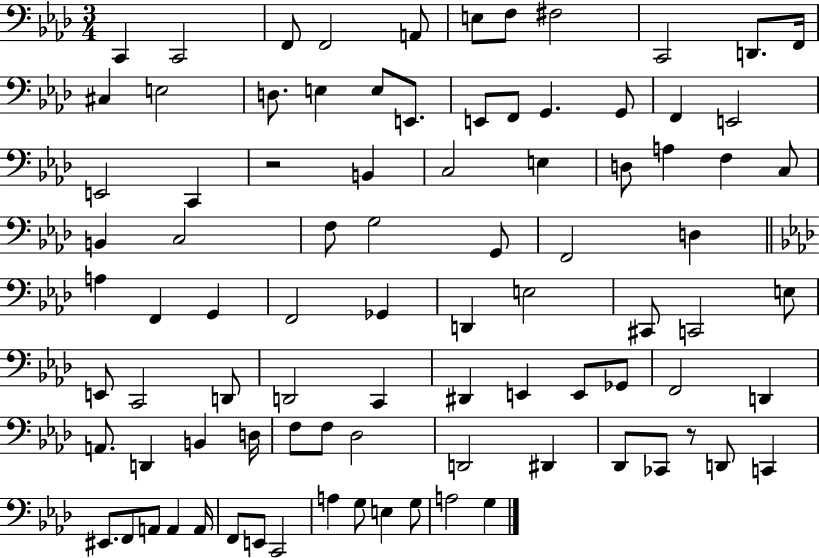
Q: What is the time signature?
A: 3/4